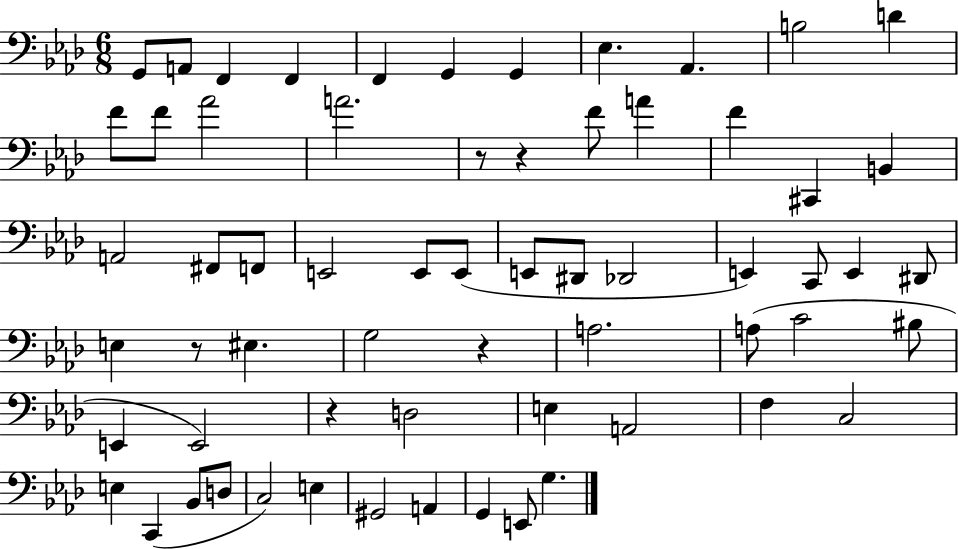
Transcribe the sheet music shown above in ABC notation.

X:1
T:
M:6/8
L:1/8
K:Ab clef=bass
G,, =A,, F,,2 F,,2 | F,,2 G,,2 G,,2 | E,3 A,,3 | =B,4 =D2 |
F F A4 | =A6 | z z2 F =A2 | F2 ^C,,2 =B,,2 |
=A,,4 ^F,, =F,, | =E,,4 =E,, (=E,, | =E,, ^D,, _D,,4 | =E,,2) C,, =E,,2 ^D,, |
=E,2 z ^E,3 | G,4 z2 | =A,6 | (=A, C4 ^B, |
=E,,2 =E,,4) | z2 =D,4 | =E,2 =A,,4 | F,2 C,4 |
=E,2 (C,,2 B,, =D, | C,4) =E,2 | ^G,,4 =A,,2 | G,,2 =E,, G,3 |]